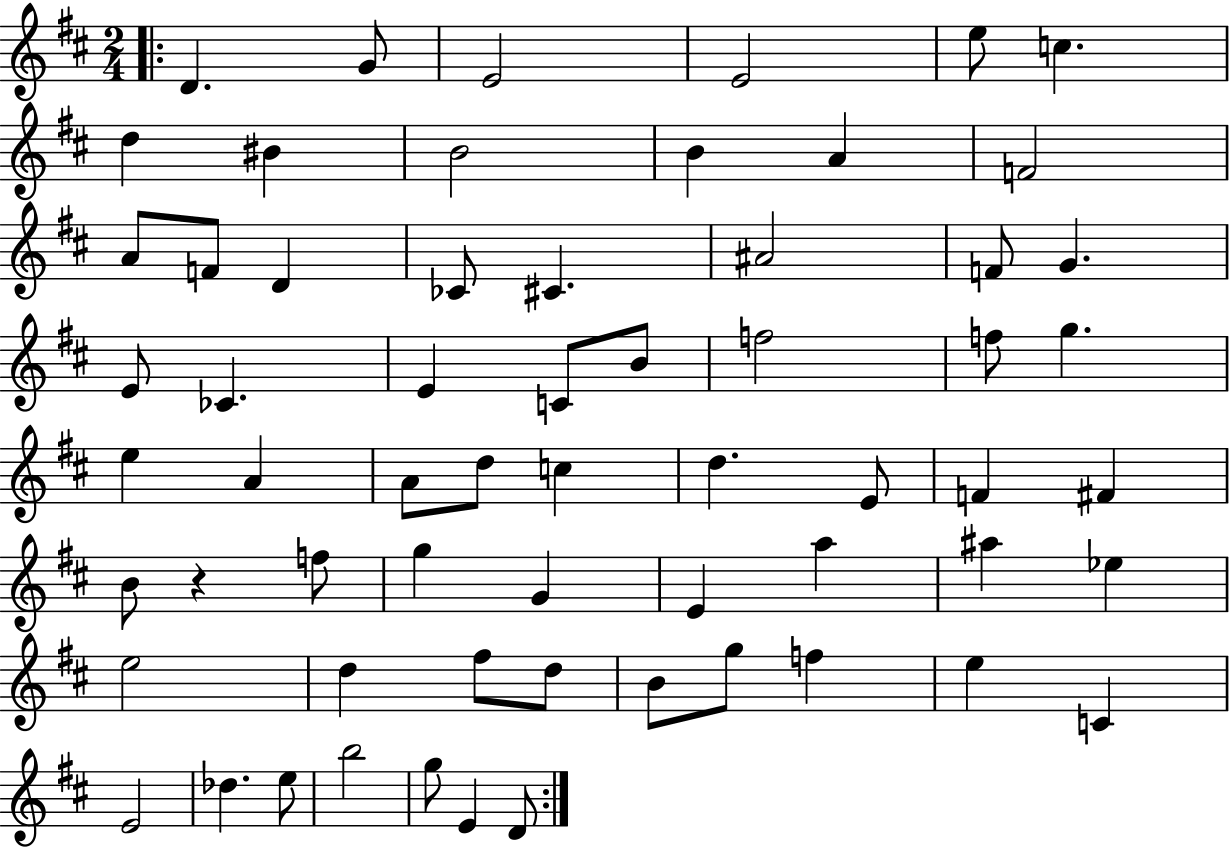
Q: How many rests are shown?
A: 1